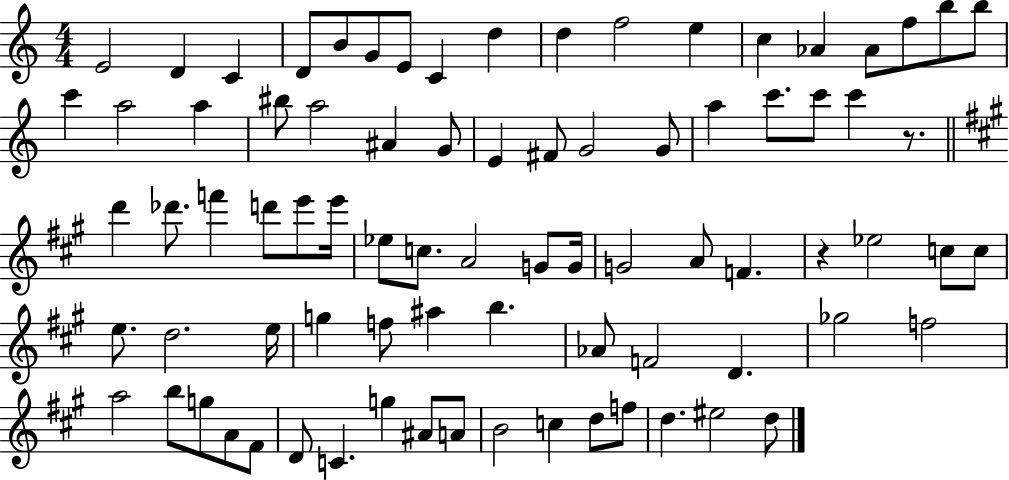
{
  \clef treble
  \numericTimeSignature
  \time 4/4
  \key c \major
  e'2 d'4 c'4 | d'8 b'8 g'8 e'8 c'4 d''4 | d''4 f''2 e''4 | c''4 aes'4 aes'8 f''8 b''8 b''8 | \break c'''4 a''2 a''4 | bis''8 a''2 ais'4 g'8 | e'4 fis'8 g'2 g'8 | a''4 c'''8. c'''8 c'''4 r8. | \break \bar "||" \break \key a \major d'''4 des'''8. f'''4 d'''8 e'''8 e'''16 | ees''8 c''8. a'2 g'8 g'16 | g'2 a'8 f'4. | r4 ees''2 c''8 c''8 | \break e''8. d''2. e''16 | g''4 f''8 ais''4 b''4. | aes'8 f'2 d'4. | ges''2 f''2 | \break a''2 b''8 g''8 a'8 fis'8 | d'8 c'4. g''4 ais'8 a'8 | b'2 c''4 d''8 f''8 | d''4. eis''2 d''8 | \break \bar "|."
}